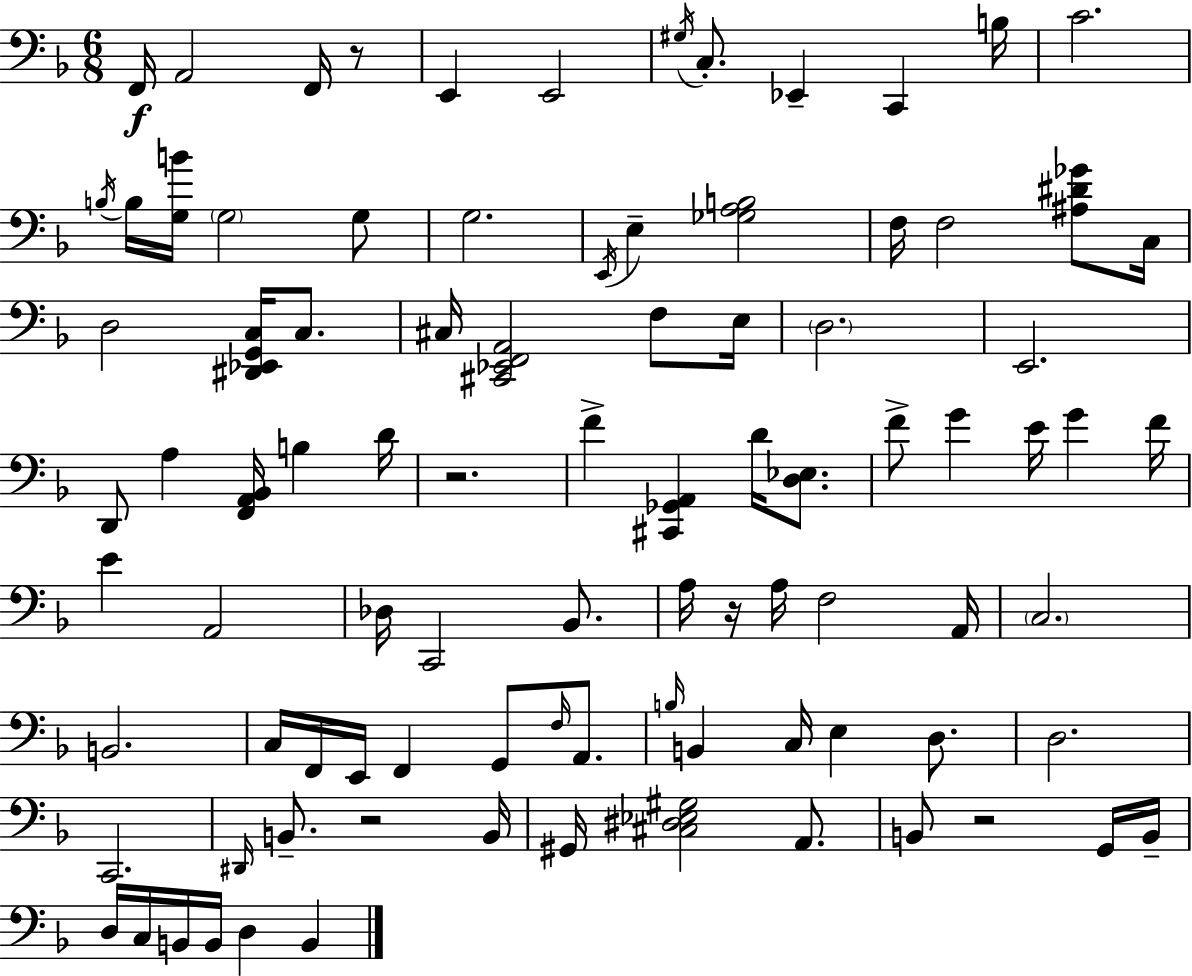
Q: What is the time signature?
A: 6/8